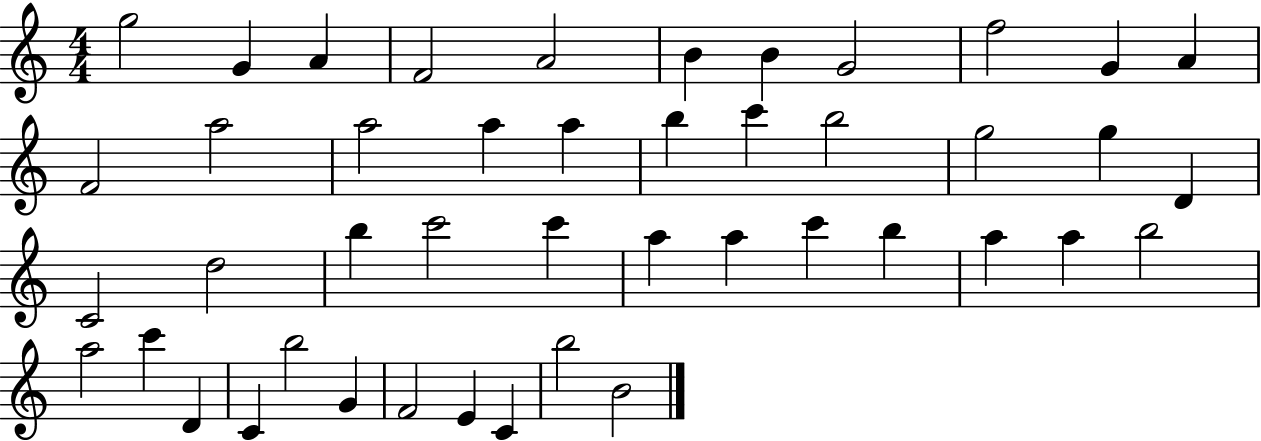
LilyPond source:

{
  \clef treble
  \numericTimeSignature
  \time 4/4
  \key c \major
  g''2 g'4 a'4 | f'2 a'2 | b'4 b'4 g'2 | f''2 g'4 a'4 | \break f'2 a''2 | a''2 a''4 a''4 | b''4 c'''4 b''2 | g''2 g''4 d'4 | \break c'2 d''2 | b''4 c'''2 c'''4 | a''4 a''4 c'''4 b''4 | a''4 a''4 b''2 | \break a''2 c'''4 d'4 | c'4 b''2 g'4 | f'2 e'4 c'4 | b''2 b'2 | \break \bar "|."
}